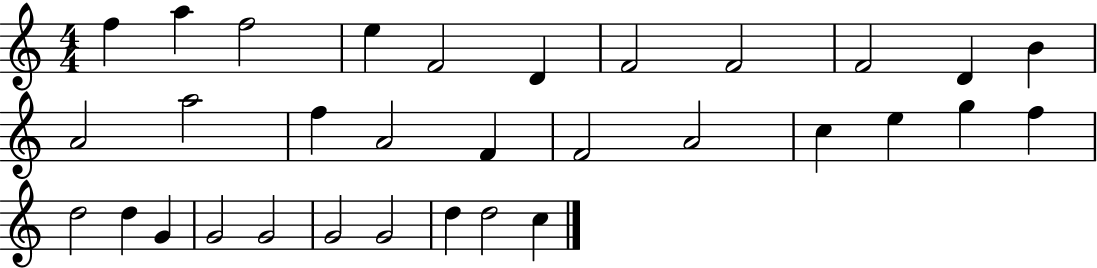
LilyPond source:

{
  \clef treble
  \numericTimeSignature
  \time 4/4
  \key c \major
  f''4 a''4 f''2 | e''4 f'2 d'4 | f'2 f'2 | f'2 d'4 b'4 | \break a'2 a''2 | f''4 a'2 f'4 | f'2 a'2 | c''4 e''4 g''4 f''4 | \break d''2 d''4 g'4 | g'2 g'2 | g'2 g'2 | d''4 d''2 c''4 | \break \bar "|."
}